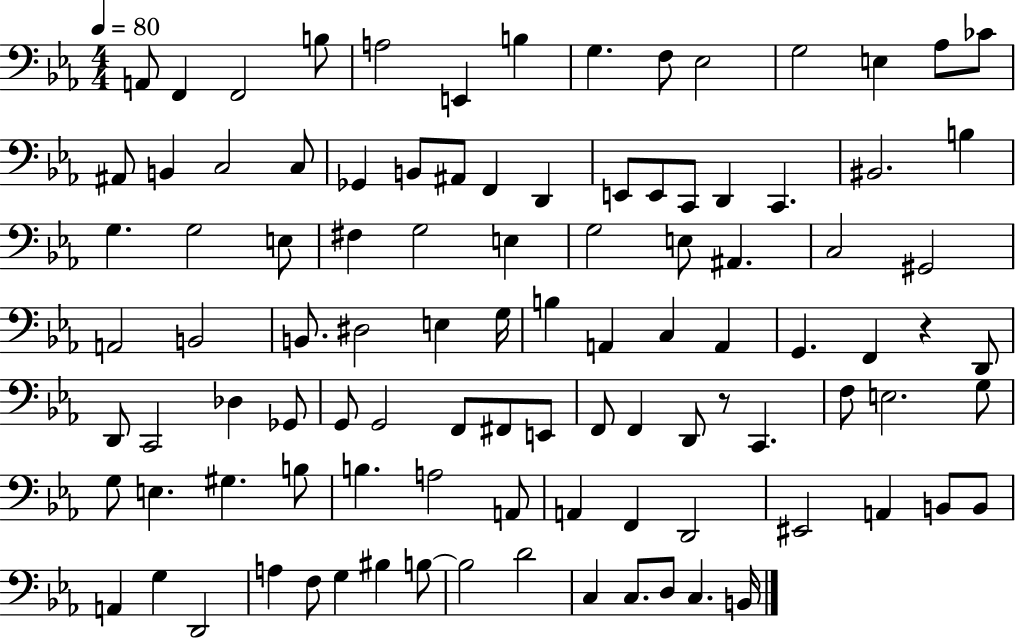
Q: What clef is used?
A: bass